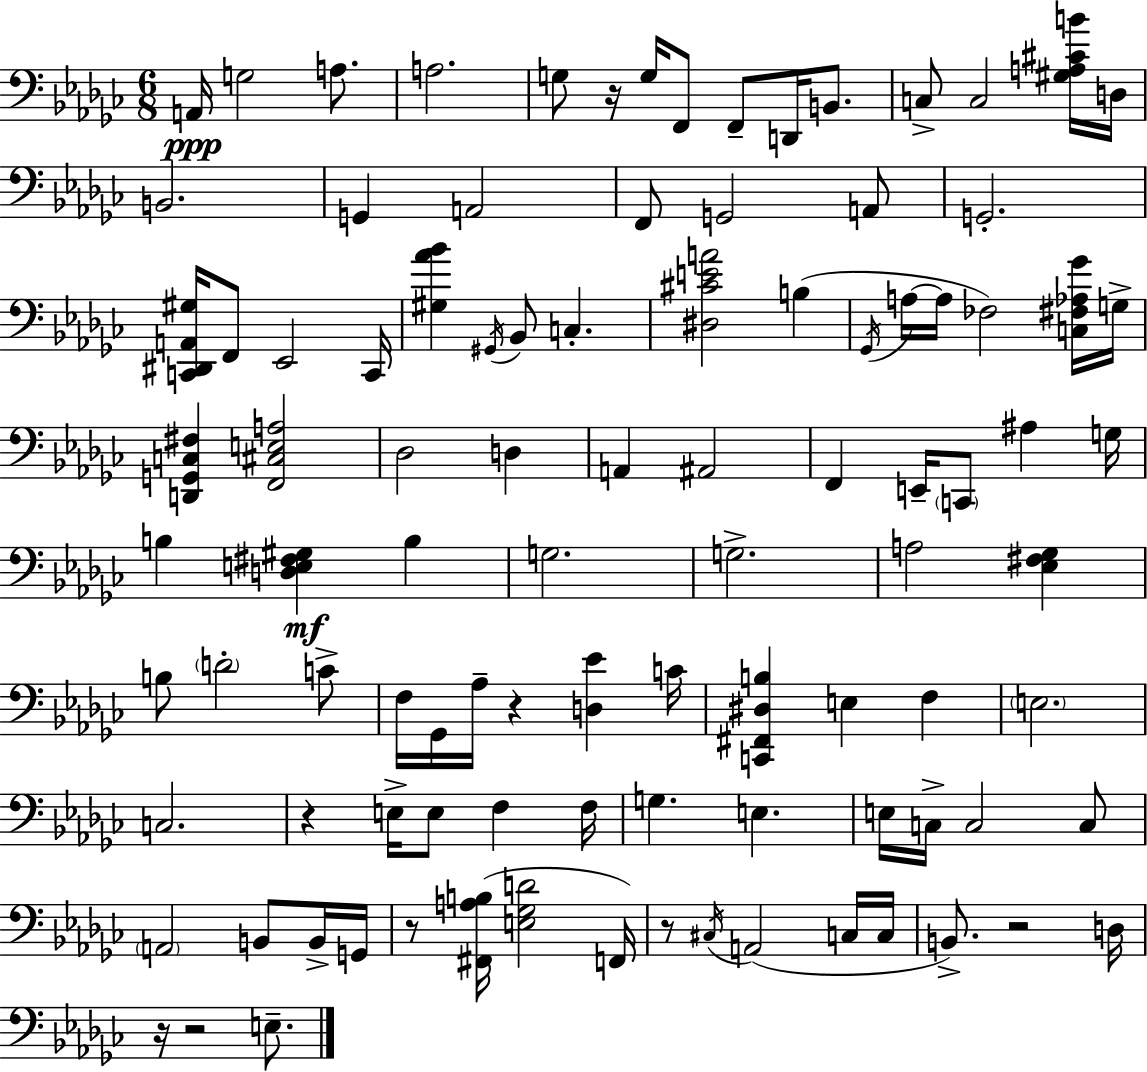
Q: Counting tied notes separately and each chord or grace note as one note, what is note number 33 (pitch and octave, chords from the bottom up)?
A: A3